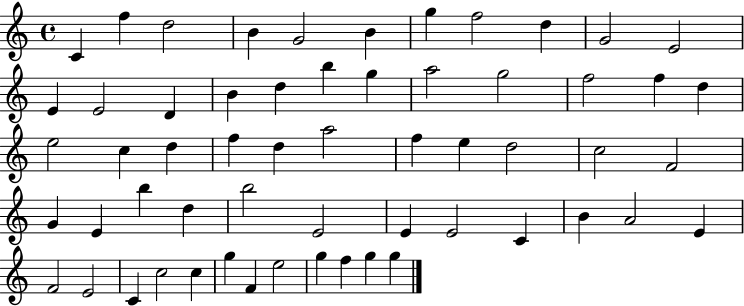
{
  \clef treble
  \time 4/4
  \defaultTimeSignature
  \key c \major
  c'4 f''4 d''2 | b'4 g'2 b'4 | g''4 f''2 d''4 | g'2 e'2 | \break e'4 e'2 d'4 | b'4 d''4 b''4 g''4 | a''2 g''2 | f''2 f''4 d''4 | \break e''2 c''4 d''4 | f''4 d''4 a''2 | f''4 e''4 d''2 | c''2 f'2 | \break g'4 e'4 b''4 d''4 | b''2 e'2 | e'4 e'2 c'4 | b'4 a'2 e'4 | \break f'2 e'2 | c'4 c''2 c''4 | g''4 f'4 e''2 | g''4 f''4 g''4 g''4 | \break \bar "|."
}